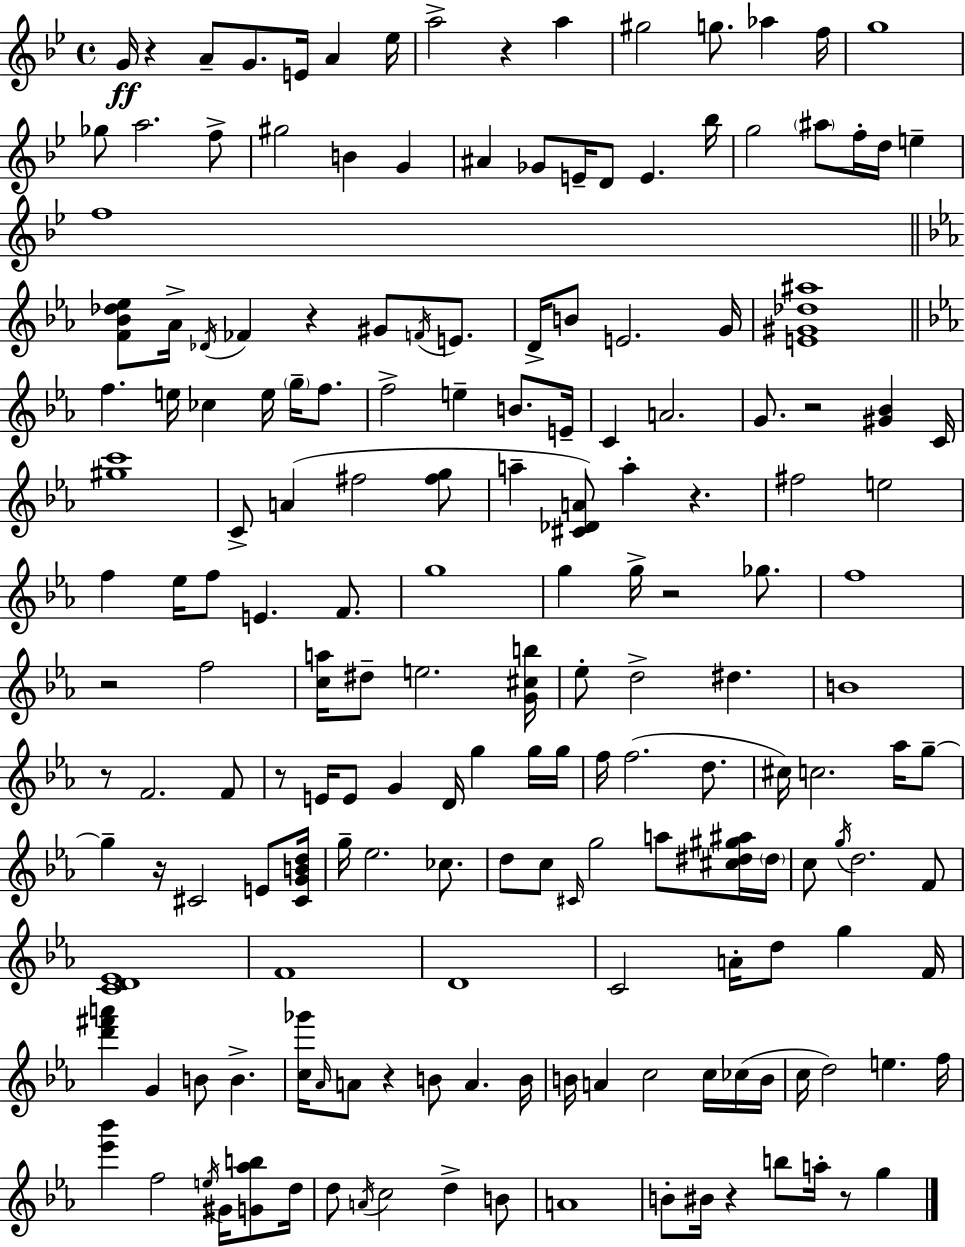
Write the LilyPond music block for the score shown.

{
  \clef treble
  \time 4/4
  \defaultTimeSignature
  \key bes \major
  g'16\ff r4 a'8-- g'8. e'16 a'4 ees''16 | a''2-> r4 a''4 | gis''2 g''8. aes''4 f''16 | g''1 | \break ges''8 a''2. f''8-> | gis''2 b'4 g'4 | ais'4 ges'8 e'16-- d'8 e'4. bes''16 | g''2 \parenthesize ais''8 f''16-. d''16 e''4-- | \break f''1 | \bar "||" \break \key ees \major <f' bes' des'' ees''>8 aes'16-> \acciaccatura { des'16 } fes'4 r4 gis'8 \acciaccatura { f'16 } e'8. | d'16-> b'8 e'2. g'16 | <e' gis' des'' ais''>1 | \bar "||" \break \key ees \major f''4. e''16 ces''4 e''16 \parenthesize g''16-- f''8. | f''2-> e''4-- b'8. e'16-- | c'4 a'2. | g'8. r2 <gis' bes'>4 c'16 | \break <gis'' c'''>1 | c'8-> a'4( fis''2 <fis'' g''>8 | a''4-- <cis' des' a'>8) a''4-. r4. | fis''2 e''2 | \break f''4 ees''16 f''8 e'4. f'8. | g''1 | g''4 g''16-> r2 ges''8. | f''1 | \break r2 f''2 | <c'' a''>16 dis''8-- e''2. <g' cis'' b''>16 | ees''8-. d''2-> dis''4. | b'1 | \break r8 f'2. f'8 | r8 e'16 e'8 g'4 d'16 g''4 g''16 g''16 | f''16 f''2.( d''8. | cis''16) c''2. aes''16 g''8--~ | \break g''4-- r16 cis'2 e'8 <cis' g' b' d''>16 | g''16-- ees''2. ces''8. | d''8 c''8 \grace { cis'16 } g''2 a''8 <cis'' dis'' gis'' ais''>16 \parenthesize dis''16 | c''8 \acciaccatura { g''16 } d''2. f'8 | \break <c' d' ees'>1 | f'1 | d'1 | c'2 a'16-. d''8 g''4 f'16 | \break <d''' fis''' a'''>4 g'4 b'8 b'4.-> | <c'' ges'''>16 \grace { aes'16 } a'8 r4 b'8 a'4. b'16 | b'16 a'4 c''2 c''16 ces''16( b'16 | c''16 d''2) e''4. f''16 | \break <ees''' bes'''>4 f''2 \acciaccatura { e''16 } gis'16 <g' aes'' b''>8 d''16 | d''8 \acciaccatura { a'16 } c''2 d''4-> b'8 | a'1 | b'8-. bis'16 r4 b''8 a''16-. r8 g''4 | \break \bar "|."
}